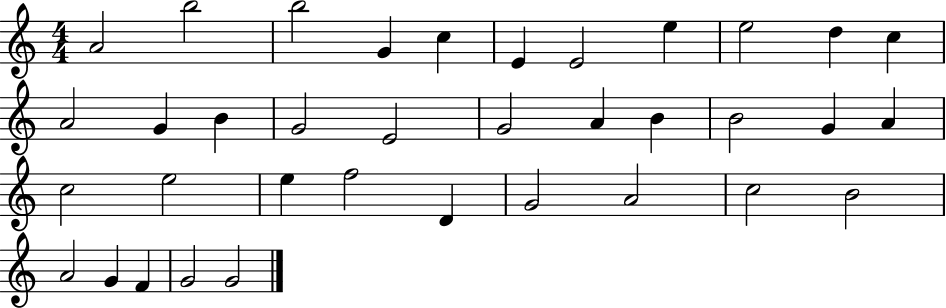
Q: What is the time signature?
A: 4/4